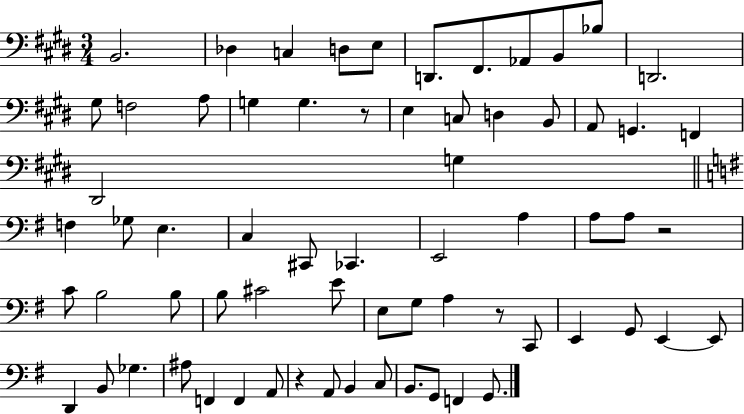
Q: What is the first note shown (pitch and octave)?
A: B2